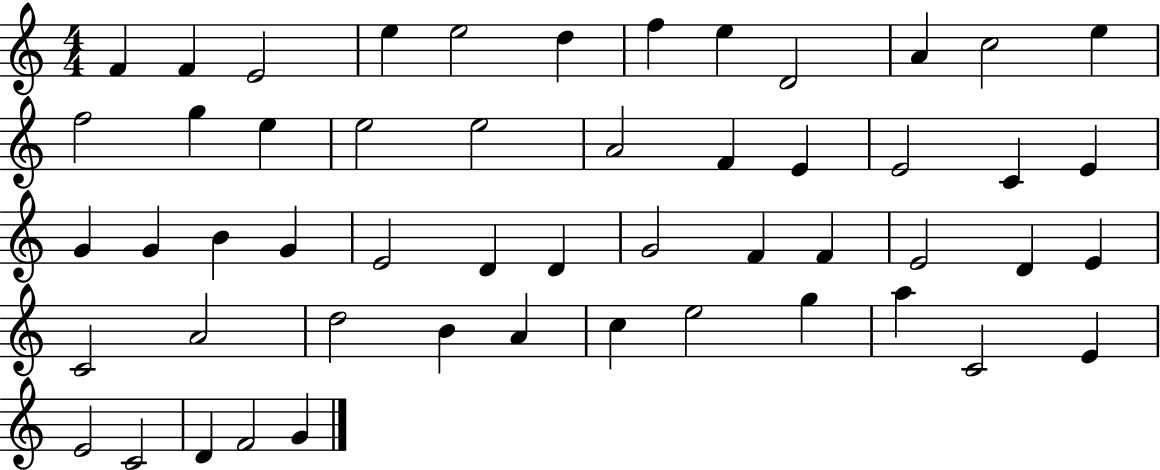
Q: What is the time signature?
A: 4/4